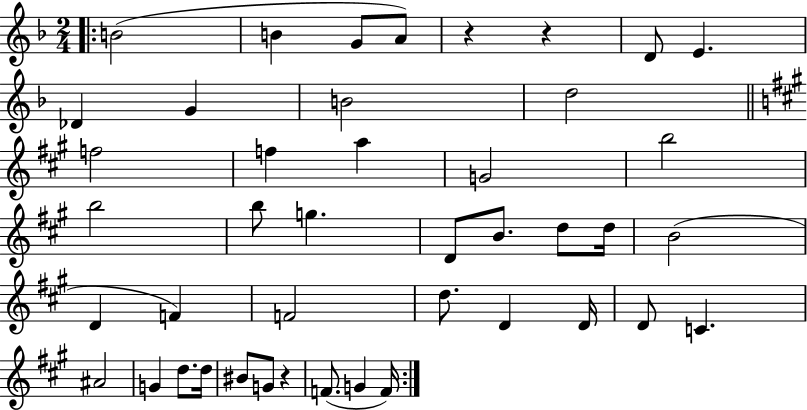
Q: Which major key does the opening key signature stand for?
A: F major